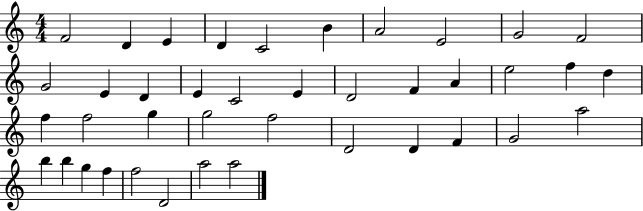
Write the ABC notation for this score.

X:1
T:
M:4/4
L:1/8
K:C
F4 D2 E2 | D2 C4 B2 | A4 E4 | G4 F4 |
G4 E2 D2 | E2 C4 E2 | D4 F2 A2 | e4 f2 d2 |
f2 f4 g2 | g4 f4 | D4 D2 F2 | G4 a4 |
b2 b2 g2 f2 | f4 D4 | a4 a4 |]